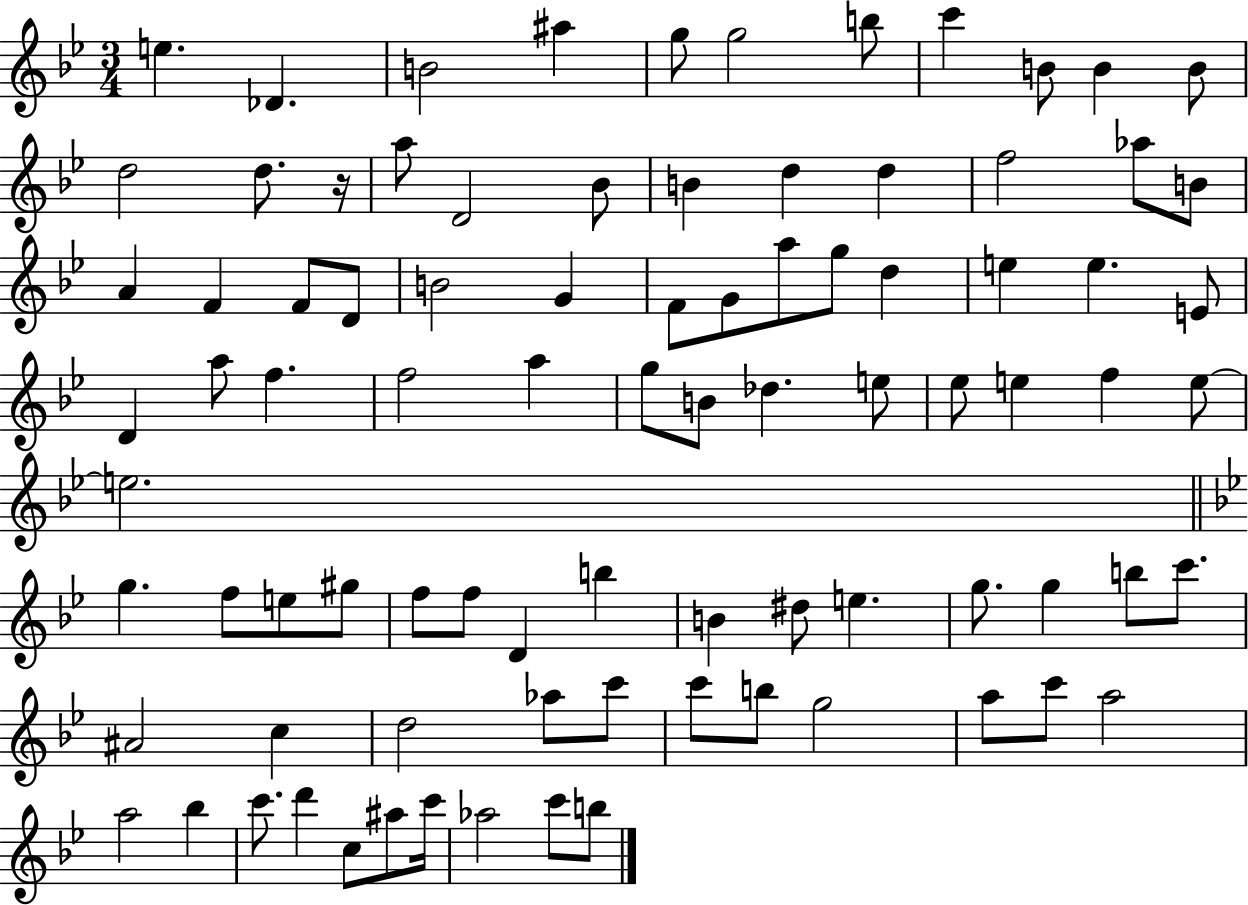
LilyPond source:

{
  \clef treble
  \numericTimeSignature
  \time 3/4
  \key bes \major
  e''4. des'4. | b'2 ais''4 | g''8 g''2 b''8 | c'''4 b'8 b'4 b'8 | \break d''2 d''8. r16 | a''8 d'2 bes'8 | b'4 d''4 d''4 | f''2 aes''8 b'8 | \break a'4 f'4 f'8 d'8 | b'2 g'4 | f'8 g'8 a''8 g''8 d''4 | e''4 e''4. e'8 | \break d'4 a''8 f''4. | f''2 a''4 | g''8 b'8 des''4. e''8 | ees''8 e''4 f''4 e''8~ | \break e''2. | \bar "||" \break \key g \minor g''4. f''8 e''8 gis''8 | f''8 f''8 d'4 b''4 | b'4 dis''8 e''4. | g''8. g''4 b''8 c'''8. | \break ais'2 c''4 | d''2 aes''8 c'''8 | c'''8 b''8 g''2 | a''8 c'''8 a''2 | \break a''2 bes''4 | c'''8. d'''4 c''8 ais''8 c'''16 | aes''2 c'''8 b''8 | \bar "|."
}